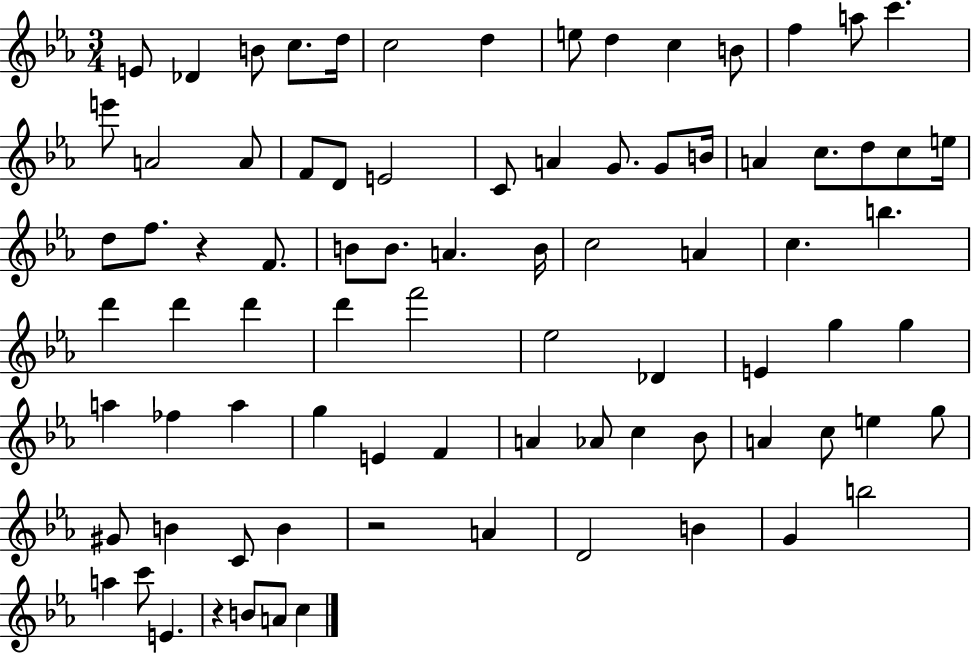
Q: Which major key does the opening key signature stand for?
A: Eb major